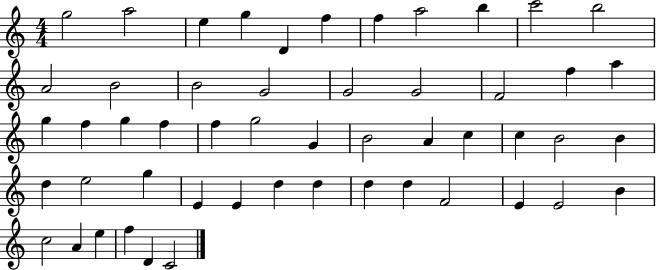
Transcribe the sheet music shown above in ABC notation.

X:1
T:
M:4/4
L:1/8
K:C
g4 a4 | e2 g2 D2 f2 | f2 a4 b2 | c'4 b4 |
A4 B4 | B4 G4 | G4 G4 | F4 f2 a2 |
g2 f2 g2 f2 | f2 g4 G2 | B4 A2 c2 | c2 B4 B2 |
d2 e4 g2 | E2 E2 d2 d2 | d2 d2 F4 | E2 E4 B2 |
c4 A2 e2 | f2 D2 C4 |]